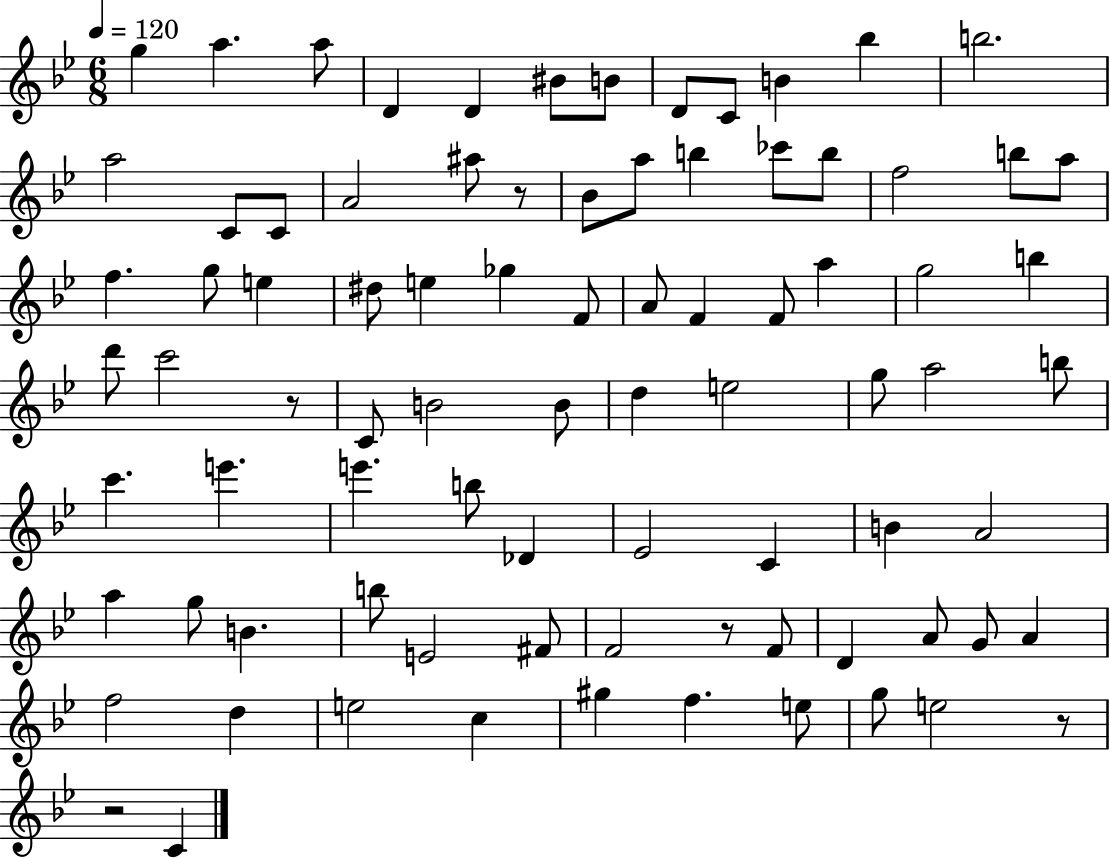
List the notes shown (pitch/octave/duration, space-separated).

G5/q A5/q. A5/e D4/q D4/q B#4/e B4/e D4/e C4/e B4/q Bb5/q B5/h. A5/h C4/e C4/e A4/h A#5/e R/e Bb4/e A5/e B5/q Cb6/e B5/e F5/h B5/e A5/e F5/q. G5/e E5/q D#5/e E5/q Gb5/q F4/e A4/e F4/q F4/e A5/q G5/h B5/q D6/e C6/h R/e C4/e B4/h B4/e D5/q E5/h G5/e A5/h B5/e C6/q. E6/q. E6/q. B5/e Db4/q Eb4/h C4/q B4/q A4/h A5/q G5/e B4/q. B5/e E4/h F#4/e F4/h R/e F4/e D4/q A4/e G4/e A4/q F5/h D5/q E5/h C5/q G#5/q F5/q. E5/e G5/e E5/h R/e R/h C4/q